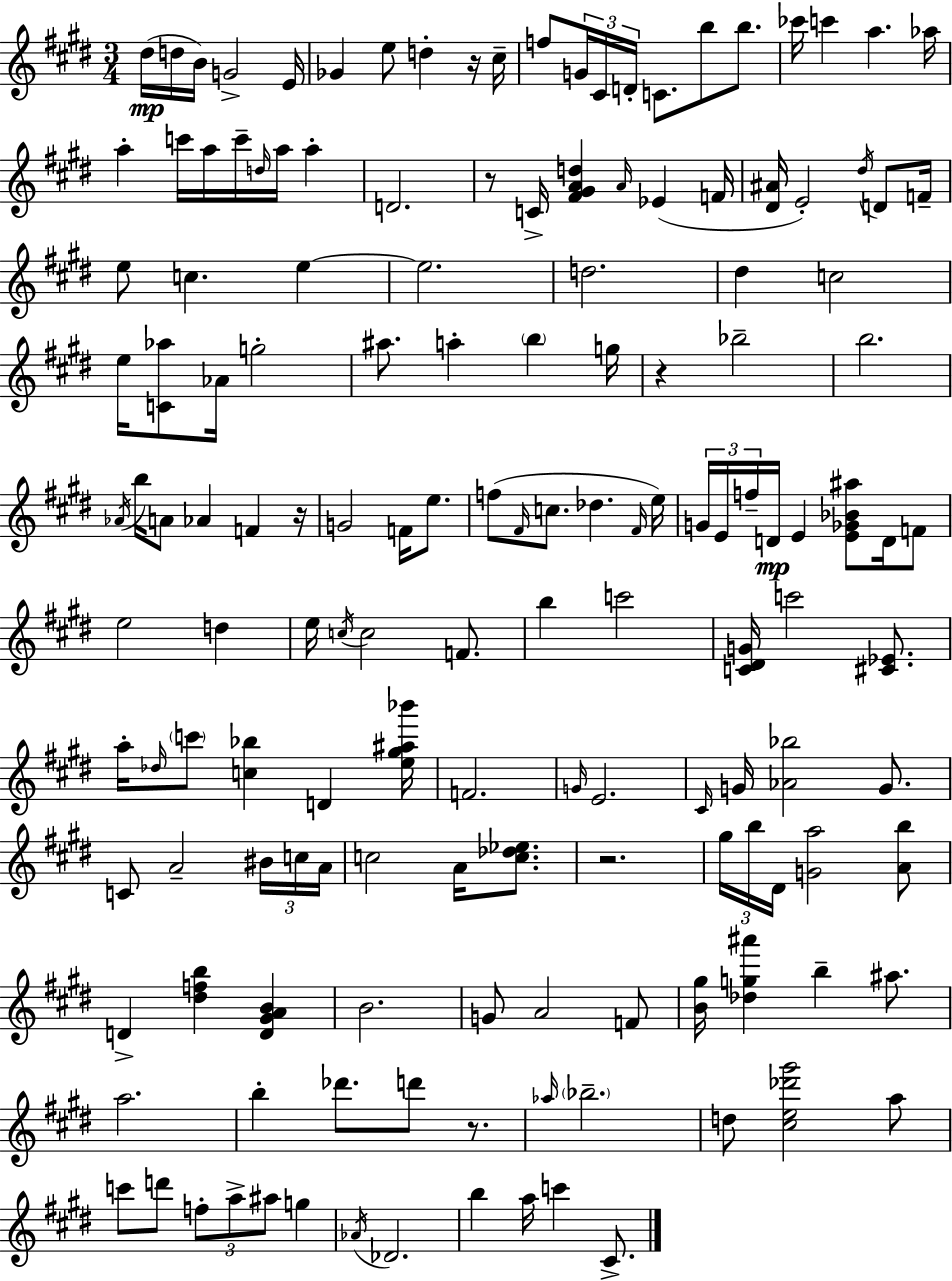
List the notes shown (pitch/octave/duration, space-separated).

D#5/s D5/s B4/s G4/h E4/s Gb4/q E5/e D5/q R/s C#5/s F5/e 3(G4/s C#4/s D4/s) C4/e. B5/e B5/e. Cb6/s C6/q A5/q. Ab5/s A5/q C6/s A5/s C6/s {D5/s} A5/s A5/q D4/h. R/e C4/s [F#4,G#4,A4,D5]/q {A4/s} Eb4/q F4/s [D#4,A#4]/s E4/h {D#5/s} D4/e F4/s E5/e C5/q. E5/q E5/h. D5/h. D#5/q C5/h E5/s [C4,Ab5]/e Ab4/s G5/h A#5/e. A5/q B5/q G5/s R/q Bb5/h B5/h. {Ab4/s} B5/s A4/e Ab4/q F4/q R/s G4/h F4/s E5/e. F5/e {F#4/s} C5/e. Db5/q. {F#4/s} E5/s 3(G4/s E4/s F5/s) D4/s E4/q [E4,Gb4,Bb4,A#5]/e D4/s F4/e E5/h D5/q E5/s {C5/s} C5/h F4/e. B5/q C6/h [C4,D#4,G4]/s C6/h [C#4,Eb4]/e. A5/s {Db5/s} C6/e [C5,Bb5]/q D4/q [E5,G#5,A#5,Bb6]/s F4/h. {G4/s} E4/h. {C#4/s} G4/s [Ab4,Bb5]/h G4/e. C4/e A4/h 3(B#4/s C5/s A4/s) C5/h A4/s [C5,Db5,Eb5]/e. R/h. 3(G#5/s B5/s D#4/s) [G4,A5]/h [A4,B5]/e D4/q [D#5,F5,B5]/q [D4,G#4,A4,B4]/q B4/h. G4/e A4/h F4/e [B4,G#5]/s [Db5,G5,A#6]/q B5/q A#5/e. A5/h. B5/q Db6/e. D6/e R/e. {Ab5/s} Bb5/h. D5/e [C#5,E5,Db6,G#6]/h A5/e C6/e D6/e 3(F5/e A5/e A#5/e) G5/q {Ab4/s} Db4/h. B5/q A5/s C6/q C#4/e.